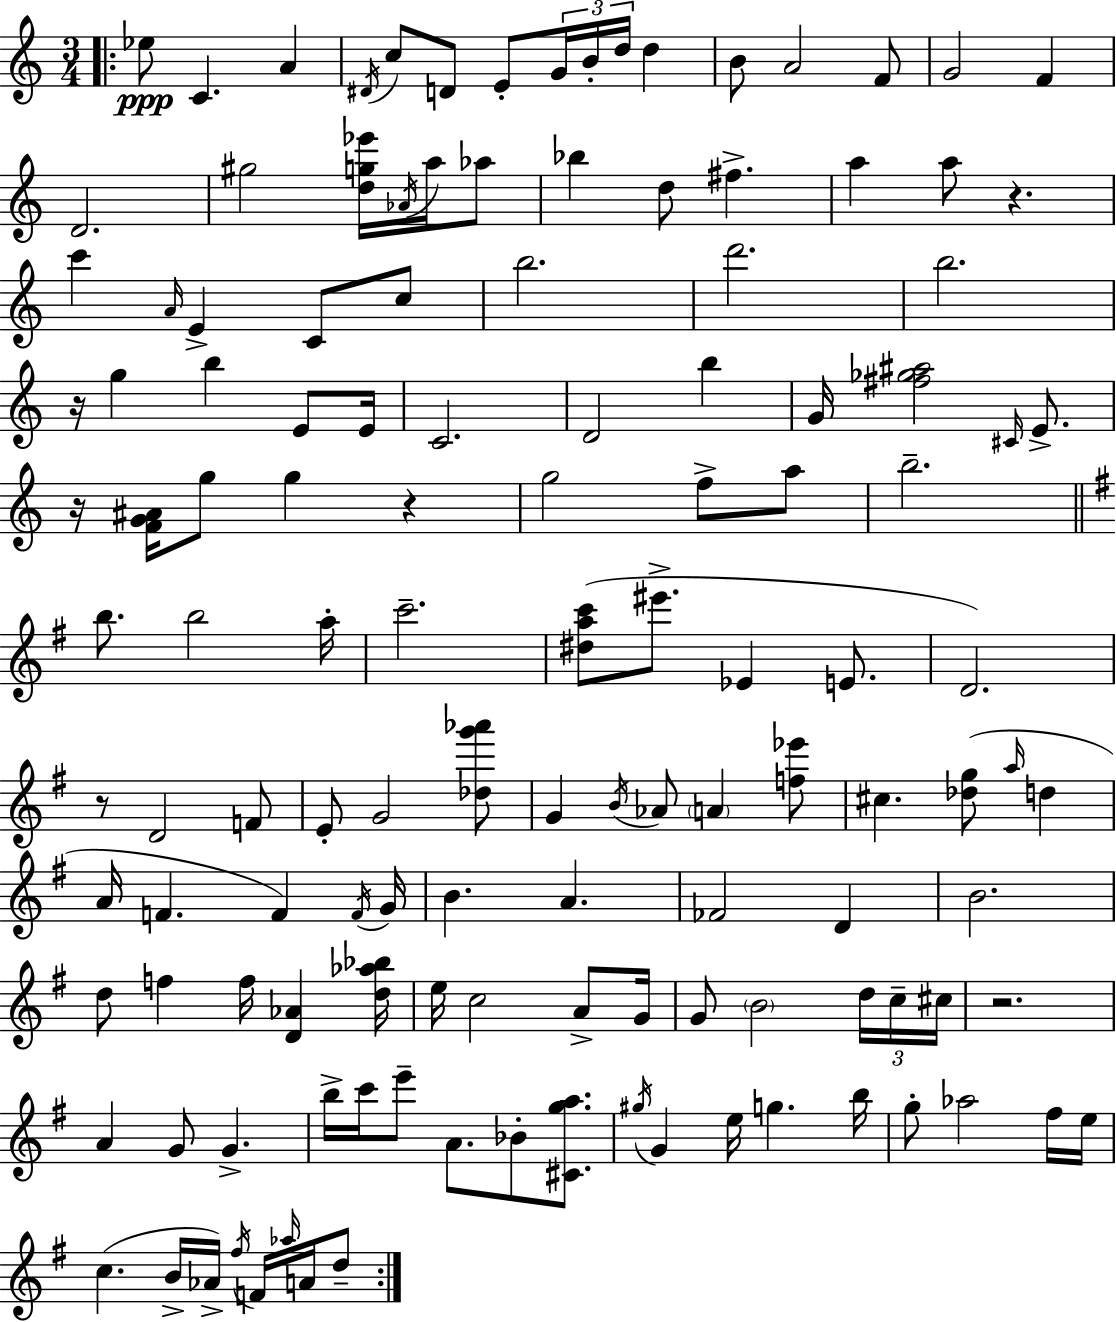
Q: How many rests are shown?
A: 6